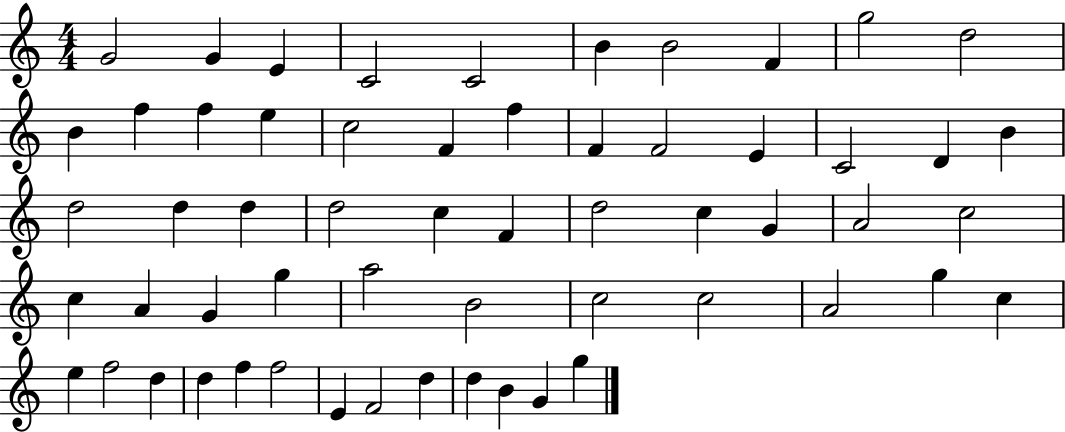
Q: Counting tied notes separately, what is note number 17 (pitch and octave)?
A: F5